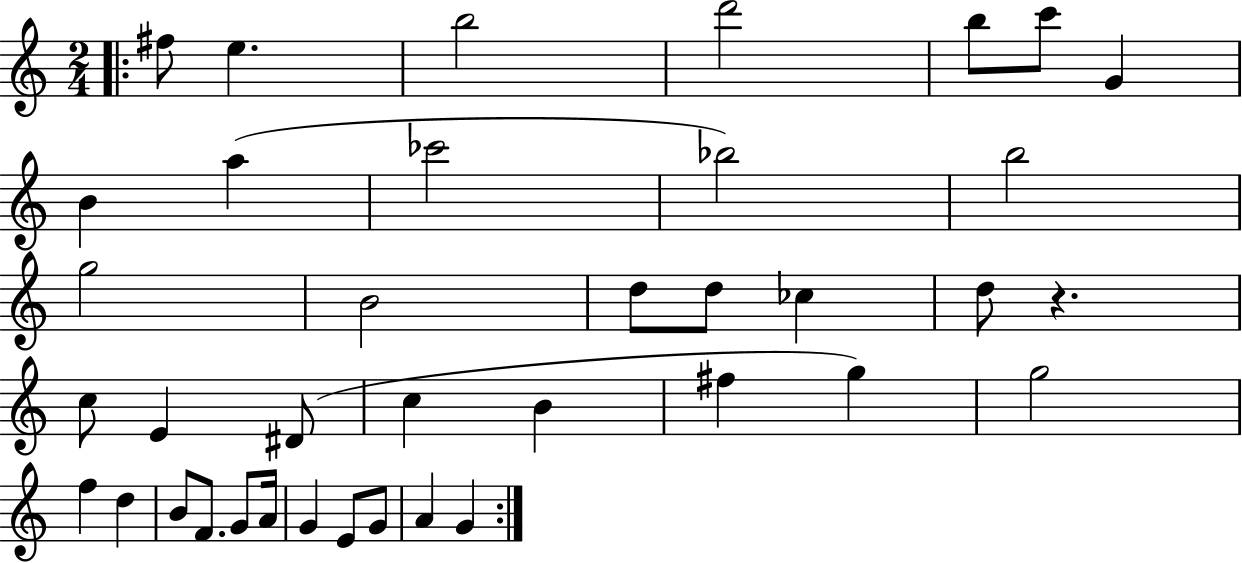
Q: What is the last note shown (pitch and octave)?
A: G4